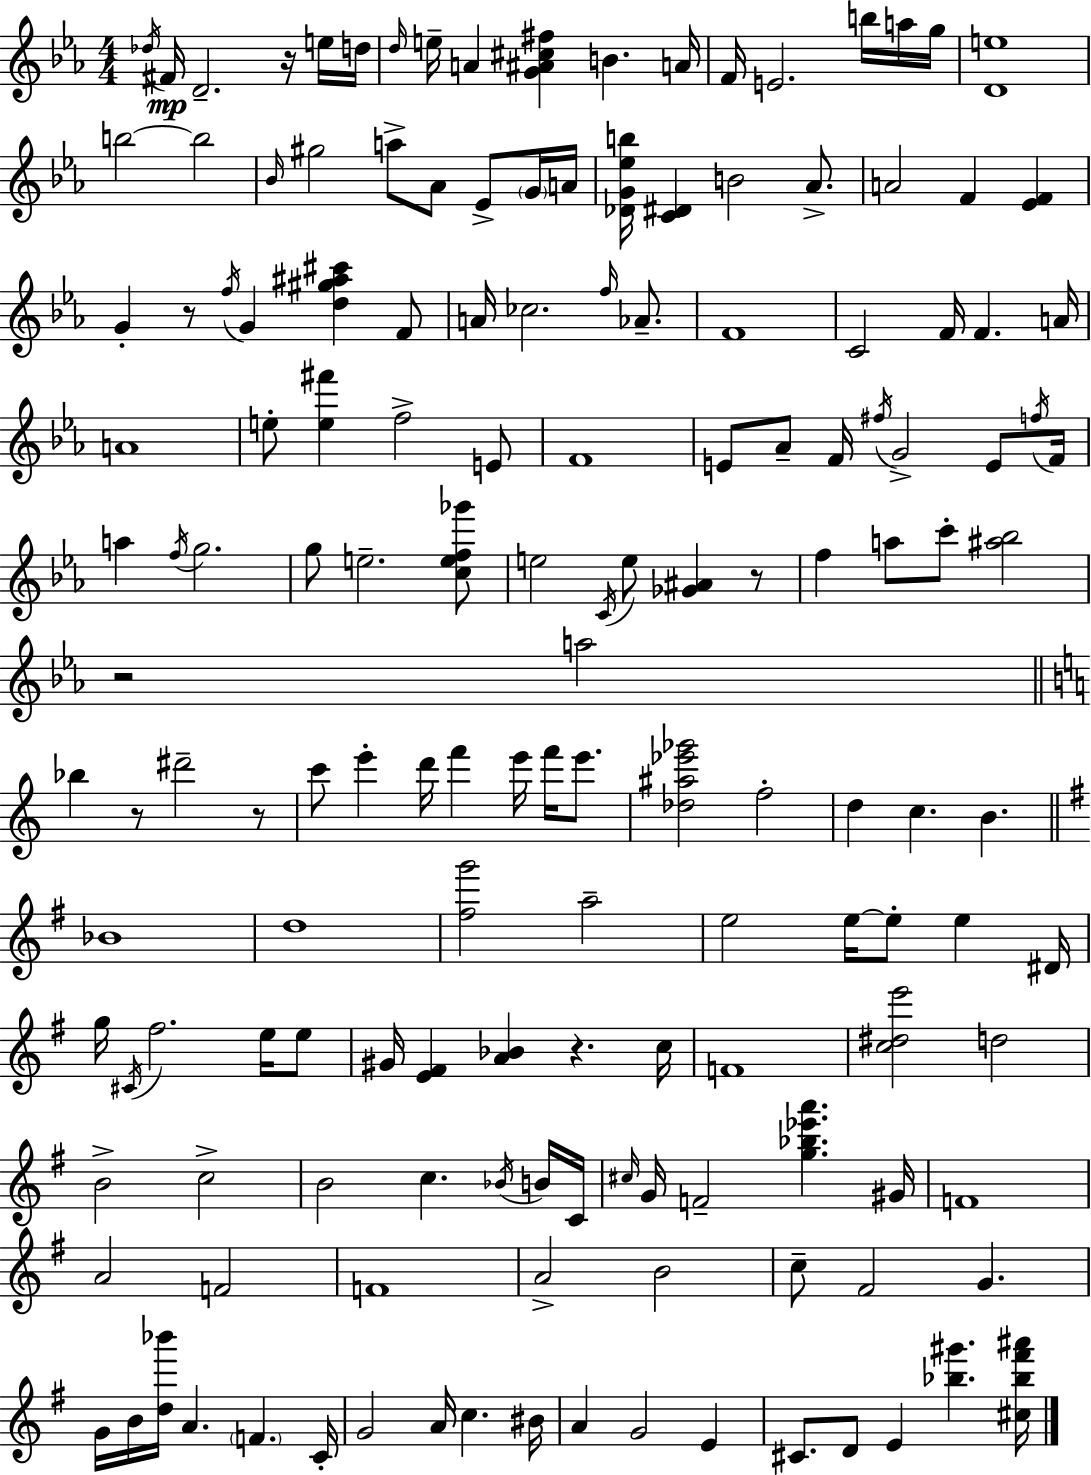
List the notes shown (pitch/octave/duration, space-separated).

{Db5/s} F#4/s D4/h. R/s E5/s D5/s {D5/s} E5/s A4/q [G4,A#4,C#5,F#5]/q B4/q. A4/s F4/s E4/h. B5/s A5/s G5/s [D4,E5]/w B5/h B5/h {Bb4/s} G#5/h A5/e Ab4/e Eb4/e G4/s A4/s [Db4,G4,Eb5,B5]/s [C4,D#4]/q B4/h Ab4/e. A4/h F4/q [Eb4,F4]/q G4/q R/e {F5/s} G4/q [D5,G#5,A#5,C#6]/q F4/e A4/s Cb5/h. {F5/s} Ab4/e. F4/w C4/h F4/s F4/q. A4/s A4/w E5/e [E5,F#6]/q F5/h E4/e F4/w E4/e Ab4/e F4/s {F#5/s} G4/h E4/e {F5/s} F4/s A5/q {F5/s} G5/h. G5/e E5/h. [C5,E5,F5,Gb6]/e E5/h {C4/s} E5/e [Gb4,A#4]/q R/e F5/q A5/e C6/e [A#5,Bb5]/h R/h A5/h Bb5/q R/e D#6/h R/e C6/e E6/q D6/s F6/q E6/s F6/s E6/e. [Db5,A#5,Eb6,Gb6]/h F5/h D5/q C5/q. B4/q. Bb4/w D5/w [F#5,G6]/h A5/h E5/h E5/s E5/e E5/q D#4/s G5/s {C#4/s} F#5/h. E5/s E5/e G#4/s [E4,F#4]/q [A4,Bb4]/q R/q. C5/s F4/w [C5,D#5,E6]/h D5/h B4/h C5/h B4/h C5/q. {Bb4/s} B4/s C4/s {C#5/s} G4/s F4/h [G5,Bb5,Eb6,A6]/q. G#4/s F4/w A4/h F4/h F4/w A4/h B4/h C5/e F#4/h G4/q. G4/s B4/s [D5,Bb6]/s A4/q. F4/q. C4/s G4/h A4/s C5/q. B#4/s A4/q G4/h E4/q C#4/e. D4/e E4/q [Bb5,G#6]/q. [C#5,Bb5,F#6,A#6]/s